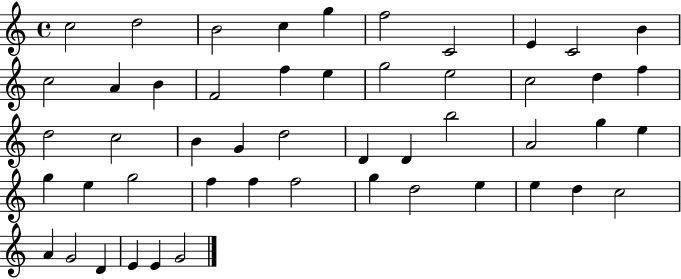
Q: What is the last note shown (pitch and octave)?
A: G4